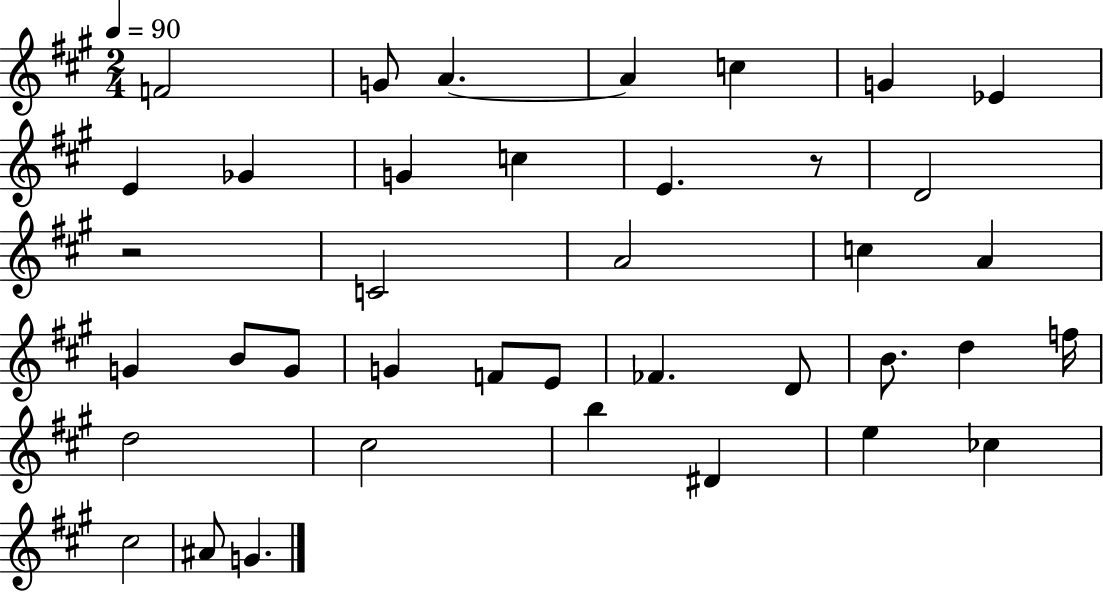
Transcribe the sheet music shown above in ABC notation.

X:1
T:
M:2/4
L:1/8
Q:1/4=90
K:A
=F4 | =G A3- | A2 =c2 | =G2 _E2 |
E2 _G2 | =G2 =c2 | E3 z | D4 |
z4 | =C4 | A4 | =c2 A2 |
=G2 B =G | =G2 =F E | _F3 D | B3/2 d2 =f/2 |
d4 | c4 | b2 ^D2 | e2 _c2 |
c4 | ^A =G3 |]